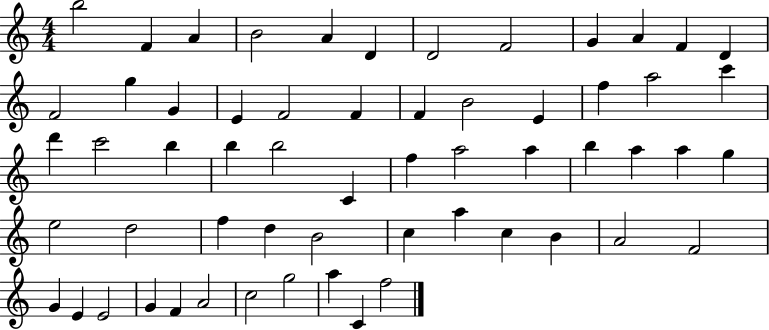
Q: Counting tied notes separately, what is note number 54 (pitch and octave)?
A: A4